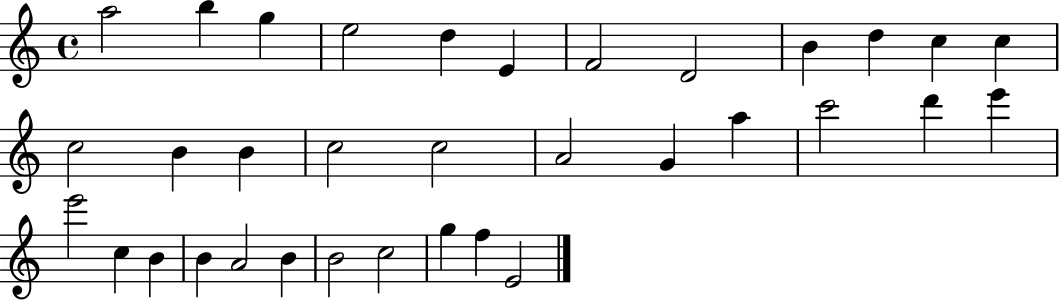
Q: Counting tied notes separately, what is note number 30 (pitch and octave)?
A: B4